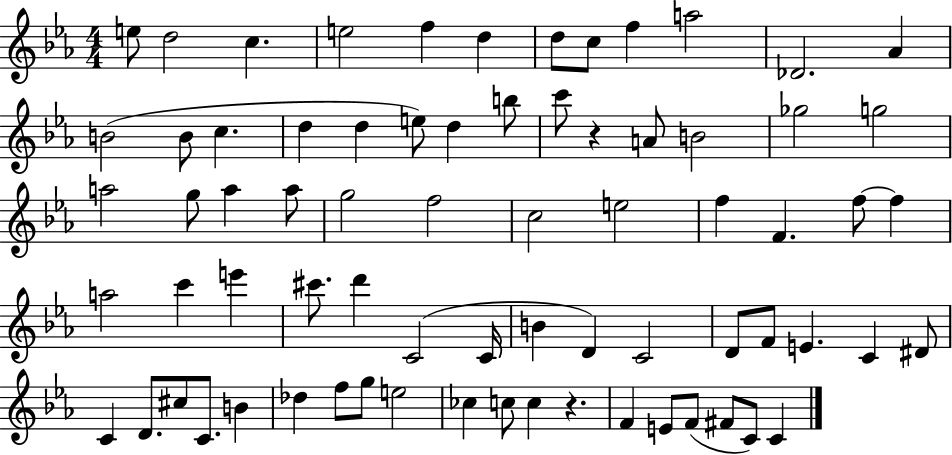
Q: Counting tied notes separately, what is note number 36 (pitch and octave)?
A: F5